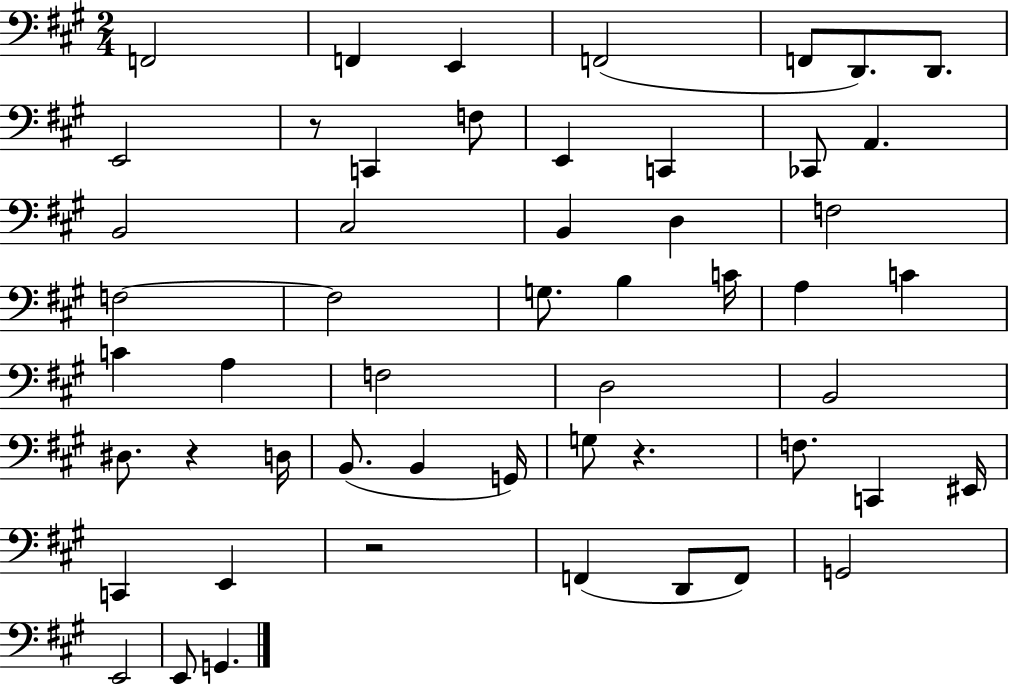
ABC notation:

X:1
T:
M:2/4
L:1/8
K:A clef=bass
=F,,4 | =F,,2 E,,2 | (=F,,4 | =F,, D,,3/2) D,,3/2 |
E,,4 | z =C,,2 =F, | E,,2 =C,,2 | _C,, A,,3 |
B,,4 | C,4 | B,,2 D,2 | =F,4 |
=F,4- | =F,4 | =G,3/2 B,2 =C/2 | A,2 =C2 |
=C2 A,2 | =F,4 | D,4 | B,,4 |
^D,3/2 z2 =D,/2 | (B,,3/2 B,,2 =G,,/2) | =G, z3 | =F,3/2 =C,,2 ^E,,/2 |
=C,,2 E,,2 | z4 | (=F,,2 D,, =F,,) | =G,,4 |
E,,4 | E,, =G,,3 |]